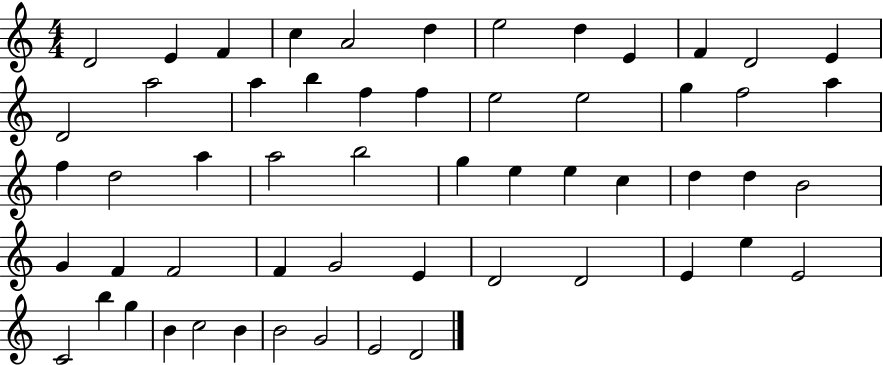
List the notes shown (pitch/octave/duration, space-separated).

D4/h E4/q F4/q C5/q A4/h D5/q E5/h D5/q E4/q F4/q D4/h E4/q D4/h A5/h A5/q B5/q F5/q F5/q E5/h E5/h G5/q F5/h A5/q F5/q D5/h A5/q A5/h B5/h G5/q E5/q E5/q C5/q D5/q D5/q B4/h G4/q F4/q F4/h F4/q G4/h E4/q D4/h D4/h E4/q E5/q E4/h C4/h B5/q G5/q B4/q C5/h B4/q B4/h G4/h E4/h D4/h